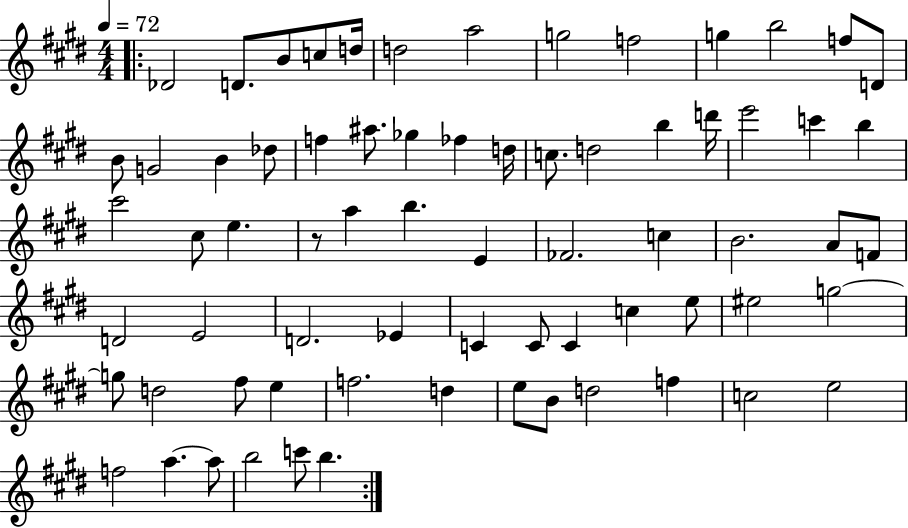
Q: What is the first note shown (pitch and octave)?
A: Db4